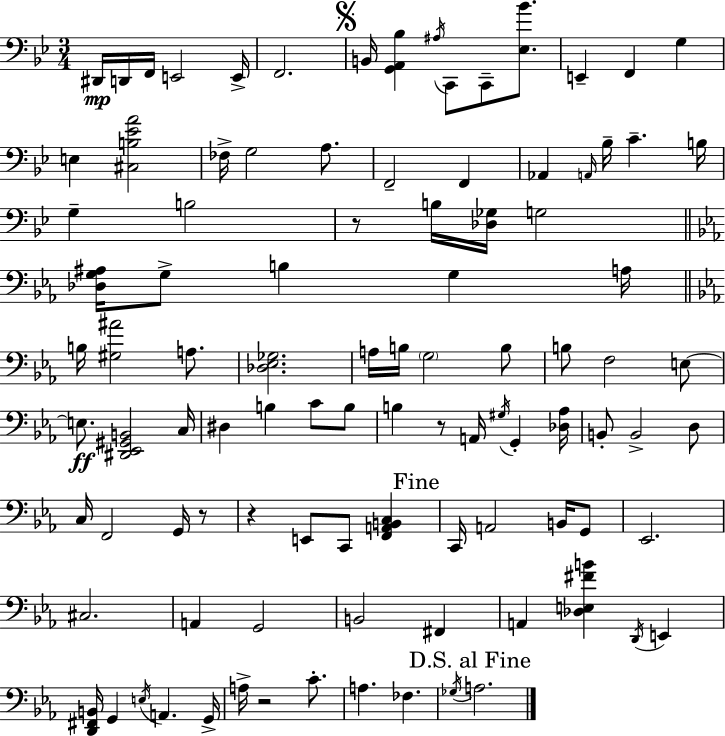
D#2/s D2/s F2/s E2/h E2/s F2/h. B2/s [G2,A2,Bb3]/q {A#3/s} C2/e C2/e [Eb3,Bb4]/e. E2/q F2/q G3/q E3/q [C#3,B3,Eb4,A4]/h Fb3/s G3/h A3/e. F2/h F2/q Ab2/q {A2/s} Bb3/s C4/q. B3/s G3/q B3/h R/e B3/s [Db3,Gb3]/s G3/h [Db3,G3,A#3]/s G3/e B3/q G3/q A3/s B3/s [G#3,A#4]/h A3/e. [Db3,Eb3,Gb3]/h. A3/s B3/s G3/h B3/e B3/e F3/h E3/e E3/e. [D#2,Eb2,G#2,B2]/h C3/s D#3/q B3/q C4/e B3/e B3/q R/e A2/s {G#3/s} G2/q [Db3,Ab3]/s B2/e B2/h D3/e C3/s F2/h G2/s R/e R/q E2/e C2/e [F2,A2,B2,C3]/q C2/s A2/h B2/s G2/e Eb2/h. C#3/h. A2/q G2/h B2/h F#2/q A2/q [Db3,E3,F#4,B4]/q {D2/s} E2/q [D2,F#2,B2]/s G2/q {E3/s} A2/q. G2/s A3/s R/h C4/e. A3/q. Fb3/q. {Gb3/s} A3/h.